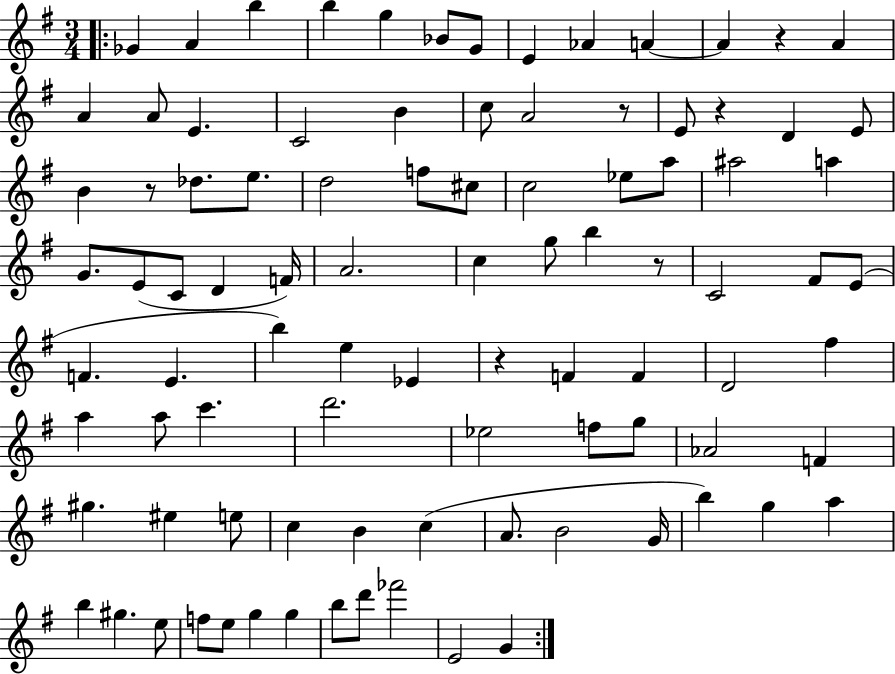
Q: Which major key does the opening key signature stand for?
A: G major